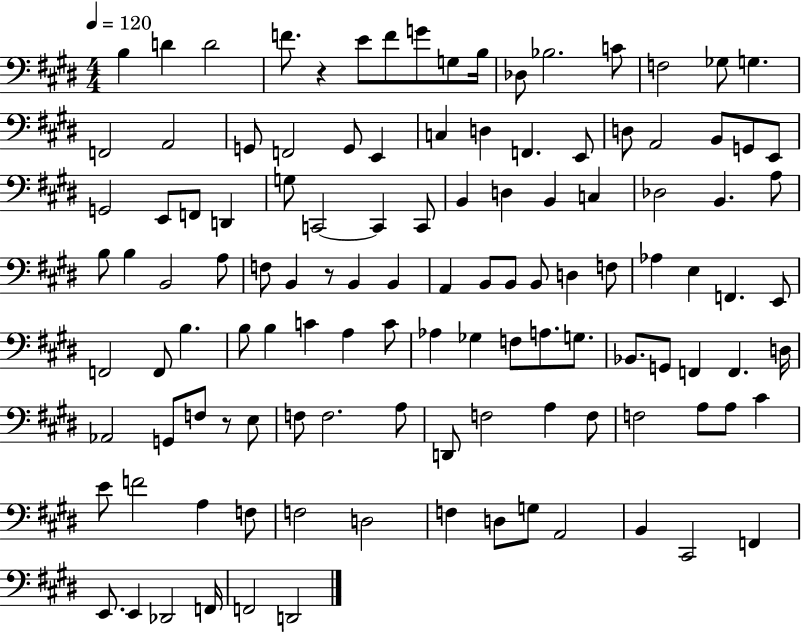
B3/q D4/q D4/h F4/e. R/q E4/e F4/e G4/e G3/e B3/s Db3/e Bb3/h. C4/e F3/h Gb3/e G3/q. F2/h A2/h G2/e F2/h G2/e E2/q C3/q D3/q F2/q. E2/e D3/e A2/h B2/e G2/e E2/e G2/h E2/e F2/e D2/q G3/e C2/h C2/q C2/e B2/q D3/q B2/q C3/q Db3/h B2/q. A3/e B3/e B3/q B2/h A3/e F3/e B2/q R/e B2/q B2/q A2/q B2/e B2/e B2/e D3/q F3/e Ab3/q E3/q F2/q. E2/e F2/h F2/e B3/q. B3/e B3/q C4/q A3/q C4/e Ab3/q Gb3/q F3/e A3/e. G3/e. Bb2/e. G2/e F2/q F2/q. D3/s Ab2/h G2/e F3/e R/e E3/e F3/e F3/h. A3/e D2/e F3/h A3/q F3/e F3/h A3/e A3/e C#4/q E4/e F4/h A3/q F3/e F3/h D3/h F3/q D3/e G3/e A2/h B2/q C#2/h F2/q E2/e. E2/q Db2/h F2/s F2/h D2/h